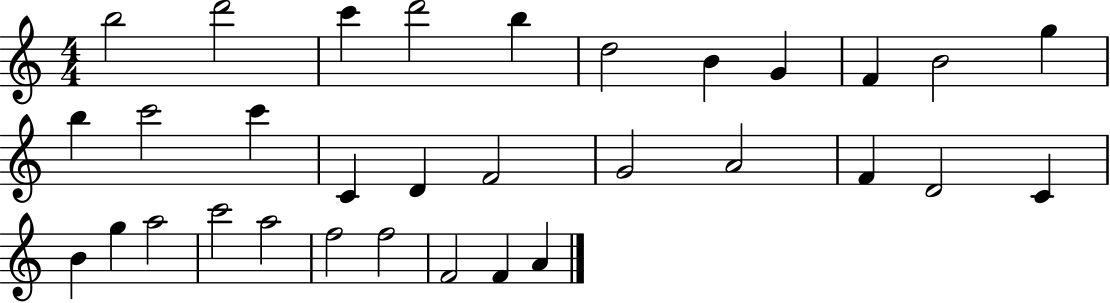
{
  \clef treble
  \numericTimeSignature
  \time 4/4
  \key c \major
  b''2 d'''2 | c'''4 d'''2 b''4 | d''2 b'4 g'4 | f'4 b'2 g''4 | \break b''4 c'''2 c'''4 | c'4 d'4 f'2 | g'2 a'2 | f'4 d'2 c'4 | \break b'4 g''4 a''2 | c'''2 a''2 | f''2 f''2 | f'2 f'4 a'4 | \break \bar "|."
}